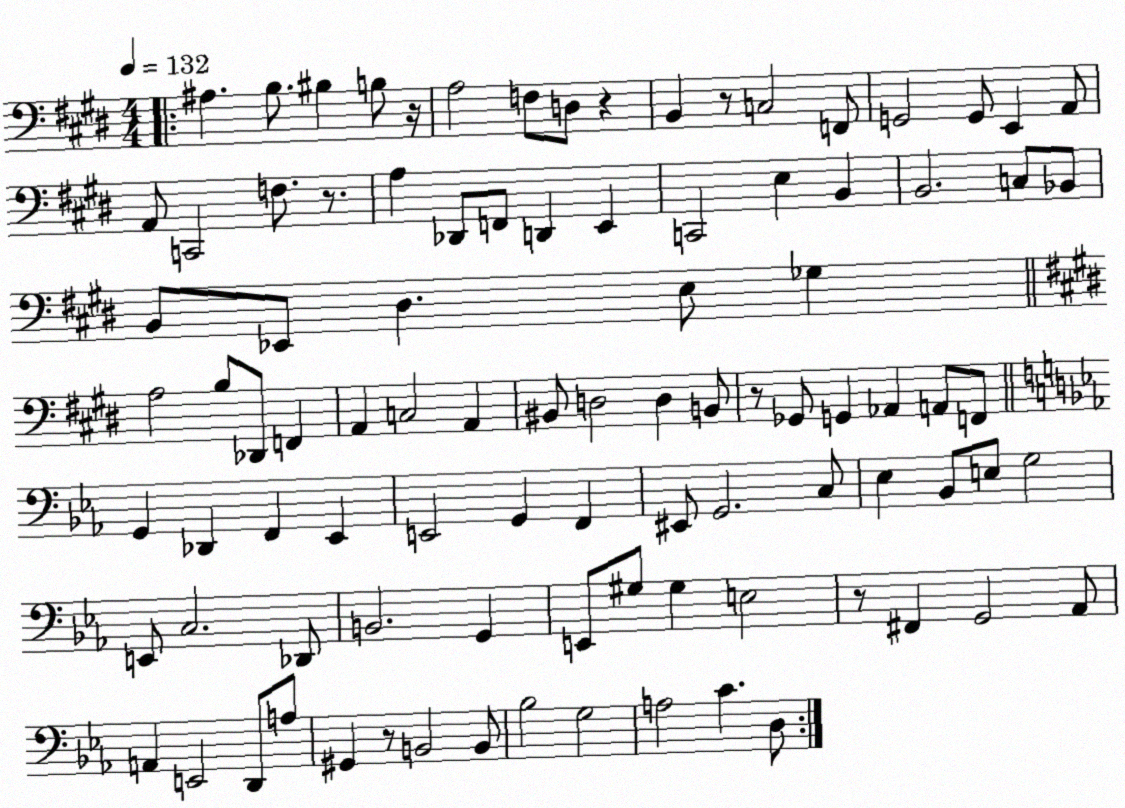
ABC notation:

X:1
T:
M:4/4
L:1/8
Q:1/4=132
K:E clef=bass
|: ^A,3 B,3/2 ^B,2 =B, z/2 | A,4 =F, =D, z2 | B,,2 z =C,4 =F,, | =G,,4 =G,, E,,2 A,, |
A,, =C,,4 =F,3/2 z3/2 | A,2 _D,, =F,, =D,,2 E,,2 | =C,,4 E,2 B,,2 | B,,6 =C, _B,, |
B,, _E,, D,3 =E, _G,2 ||
K:E clef=bass
A,4 B, _D,, =F,,2 | A,,2 =C,4 A,,2 | ^B,, =D,4 =D,2 =B,, | z _G,, =G,,2 _A,,2 =A,, =F,, ||
K:Cm clef=bass
G,,2 _D,,2 F,,2 E,,2 | =E,,4 G,,2 F,,2 | ^E,, G,,6 C, | E,2 B,, =E, G,4 |
=E,, C,6 _D,, | =B,,6 G,,2 | =E,, ^G, ^G,2 =E,4 | z ^F,,2 G,,4 A,, |
=A,,2 =E,,4 D,, =A, | ^G,,2 z =B,,4 =B,, | B,4 G,4 | =A,4 C3 D, :|